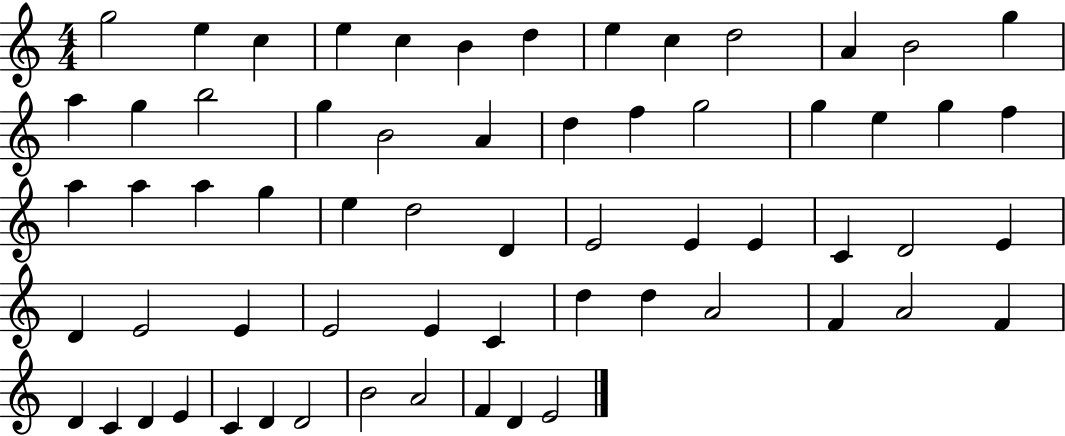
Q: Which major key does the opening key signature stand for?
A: C major